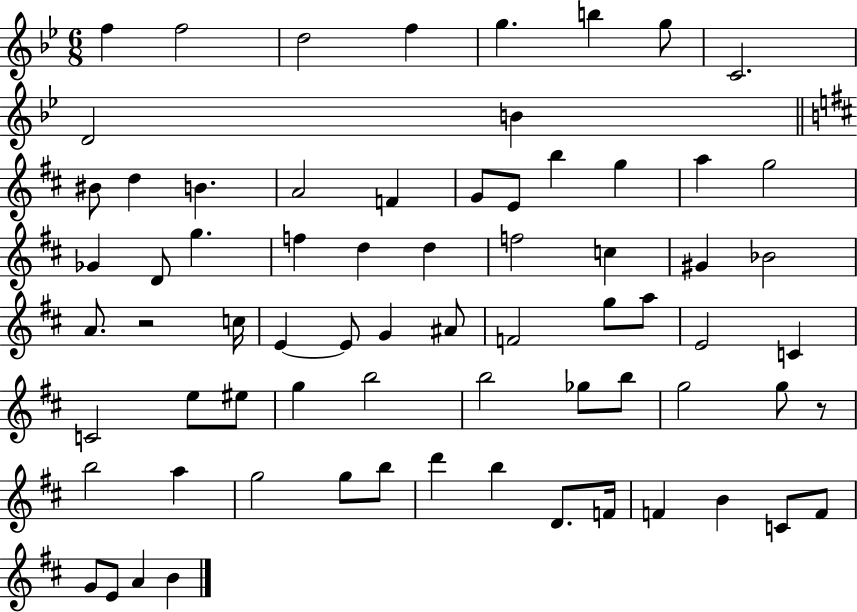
X:1
T:
M:6/8
L:1/8
K:Bb
f2 f4 | d4 f2 | g3 =b2 g | C6 |
D4 =B2 ||
K:Bm
^B d2 =B3 | A4 =F2 | G E b2 g2 | a2 g4 |
_G2 D =g3 | =f2 d2 d2 | =f4 =c2 | ^G2 _B4 |
A3/2 z4 =c/2 | E2- E G2 ^A | =F4 g a | E4 =C2 |
=C4 e ^e | g2 b4 | b4 _g b | g4 g z |
b4 a2 | g4 g b | d'2 b2 D3/2 =F/2 | =F2 B2 =C =F |
G E A2 B2 |]